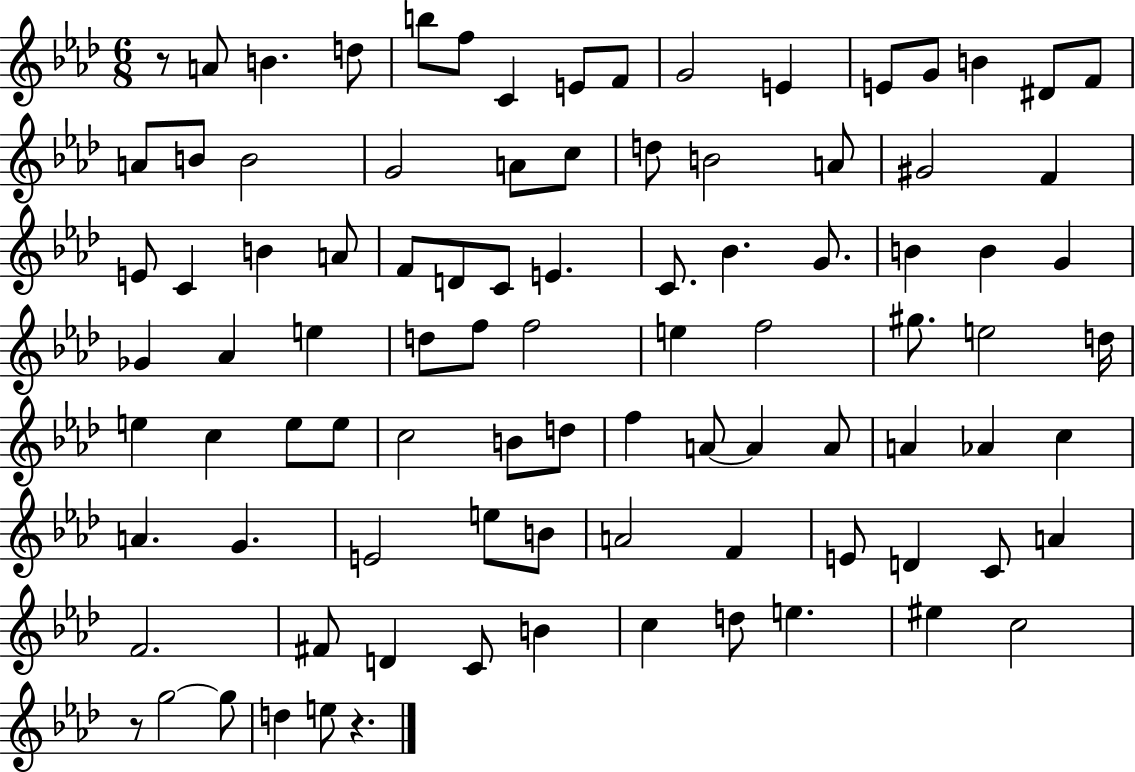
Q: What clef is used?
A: treble